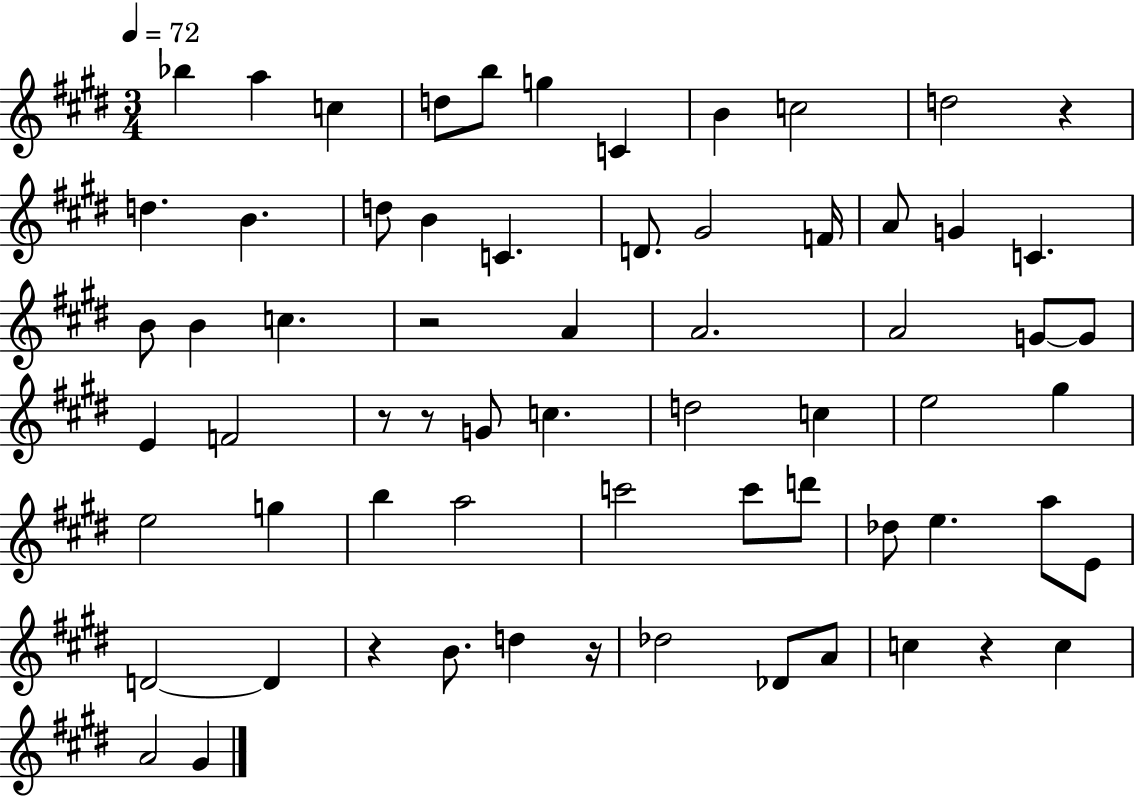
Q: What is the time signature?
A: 3/4